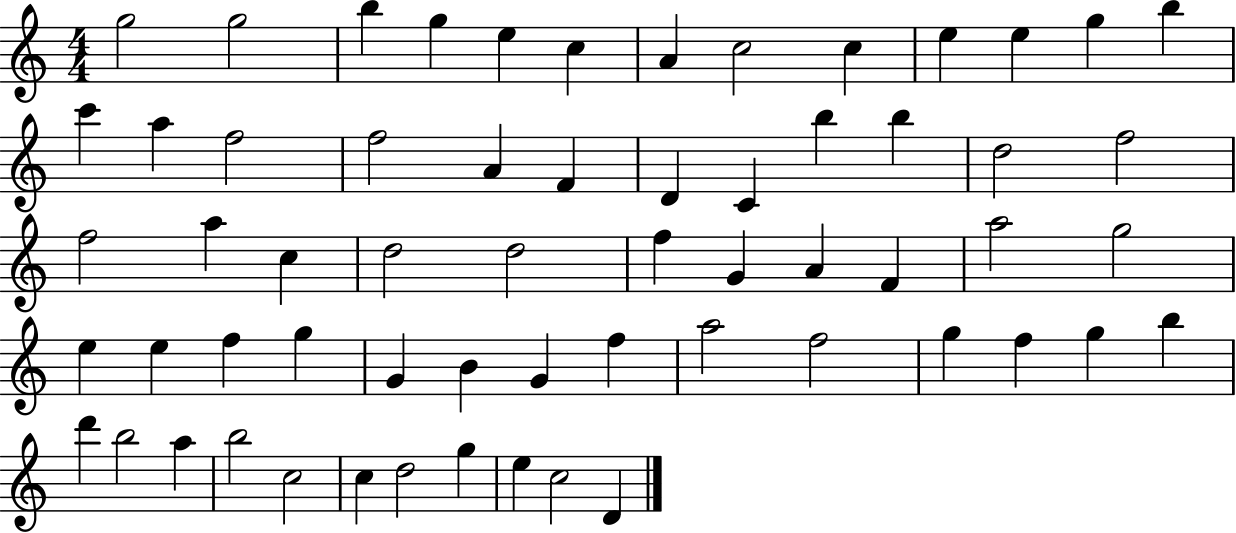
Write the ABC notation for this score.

X:1
T:
M:4/4
L:1/8
K:C
g4 g4 | b2 g2 e2 c2 | A2 c4 c2 | e2 e2 g2 b2 |
c'2 a2 f4 | f4 A2 F2 | D2 C2 b2 b2 | d4 f4 |
f4 a2 c2 | d4 d4 | f2 G2 A2 F2 | a4 g4 |
e2 e2 f2 g2 | G2 B2 G2 f2 | a4 f4 | g2 f2 g2 b2 |
d'2 b4 a2 | b4 c4 | c2 d4 g2 | e2 c4 D2 |]